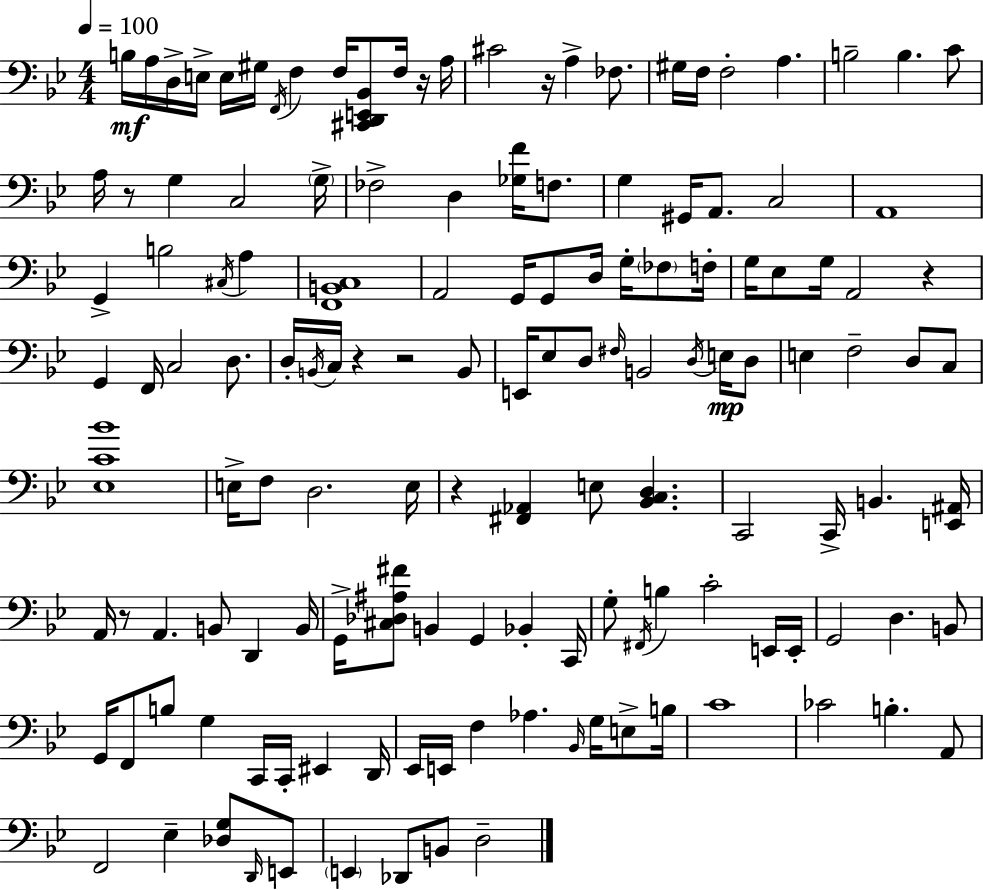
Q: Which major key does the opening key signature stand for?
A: Bb major